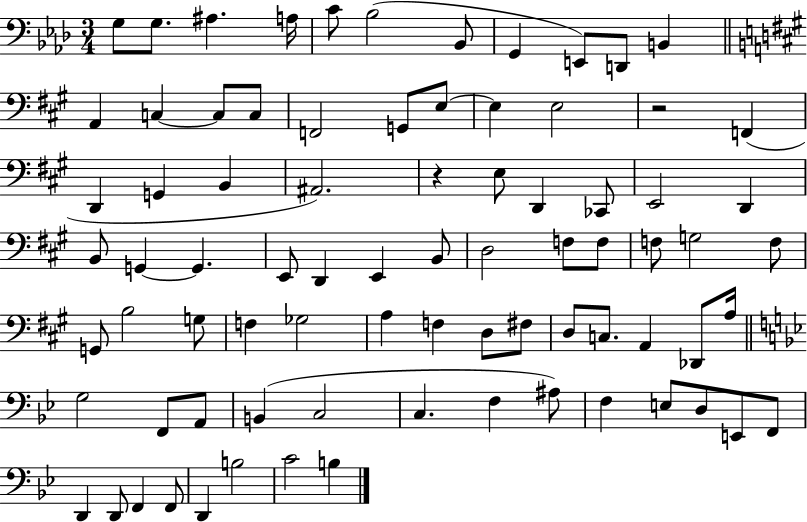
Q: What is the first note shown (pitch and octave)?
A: G3